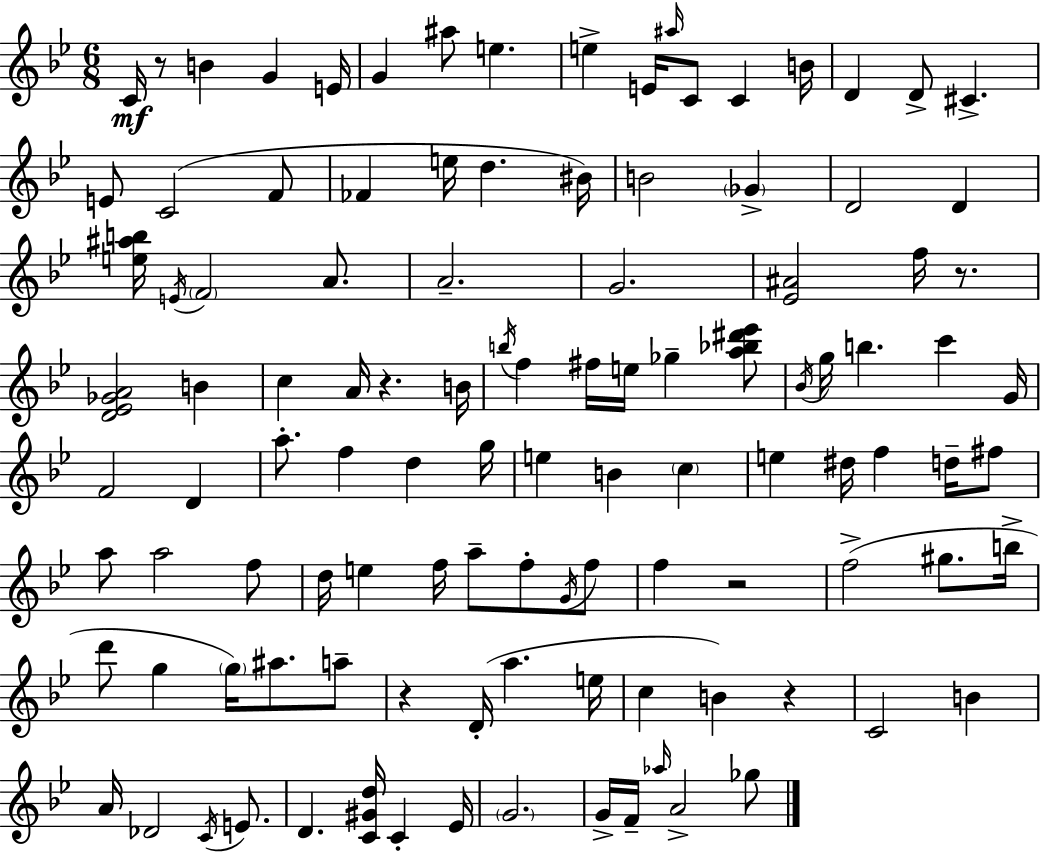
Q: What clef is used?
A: treble